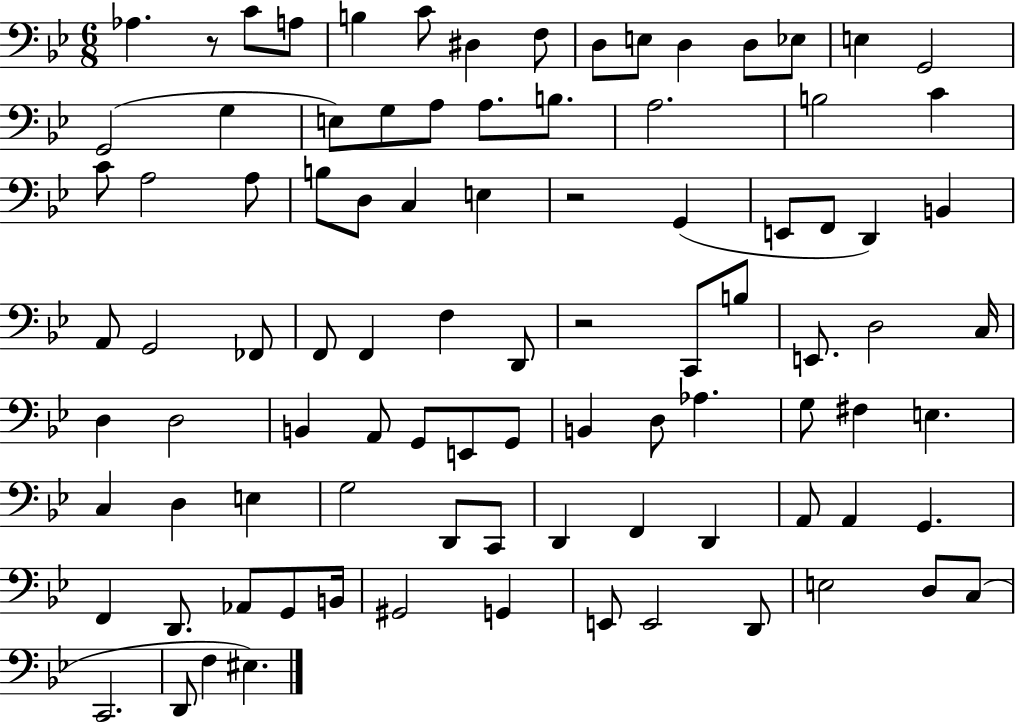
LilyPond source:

{
  \clef bass
  \numericTimeSignature
  \time 6/8
  \key bes \major
  aes4. r8 c'8 a8 | b4 c'8 dis4 f8 | d8 e8 d4 d8 ees8 | e4 g,2 | \break g,2( g4 | e8) g8 a8 a8. b8. | a2. | b2 c'4 | \break c'8 a2 a8 | b8 d8 c4 e4 | r2 g,4( | e,8 f,8 d,4) b,4 | \break a,8 g,2 fes,8 | f,8 f,4 f4 d,8 | r2 c,8 b8 | e,8. d2 c16 | \break d4 d2 | b,4 a,8 g,8 e,8 g,8 | b,4 d8 aes4. | g8 fis4 e4. | \break c4 d4 e4 | g2 d,8 c,8 | d,4 f,4 d,4 | a,8 a,4 g,4. | \break f,4 d,8. aes,8 g,8 b,16 | gis,2 g,4 | e,8 e,2 d,8 | e2 d8 c8( | \break c,2. | d,8 f4 eis4.) | \bar "|."
}